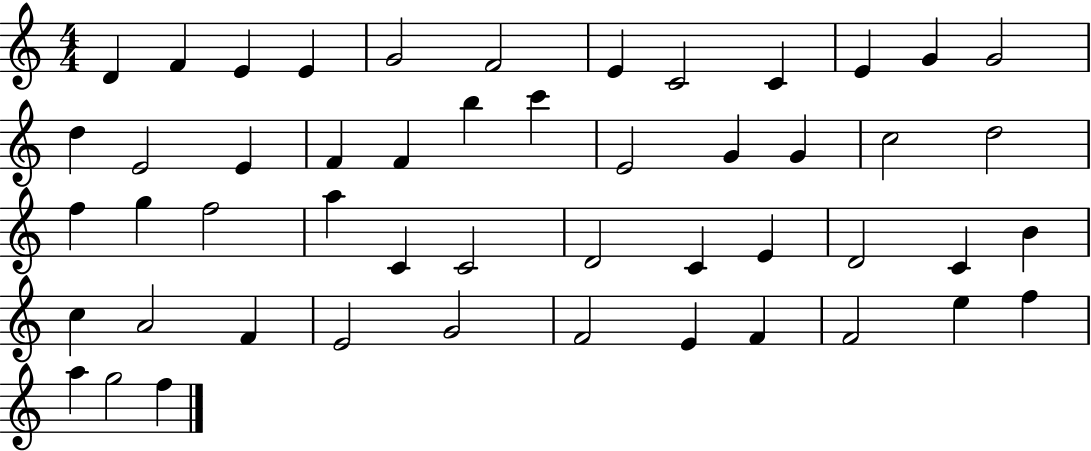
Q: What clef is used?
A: treble